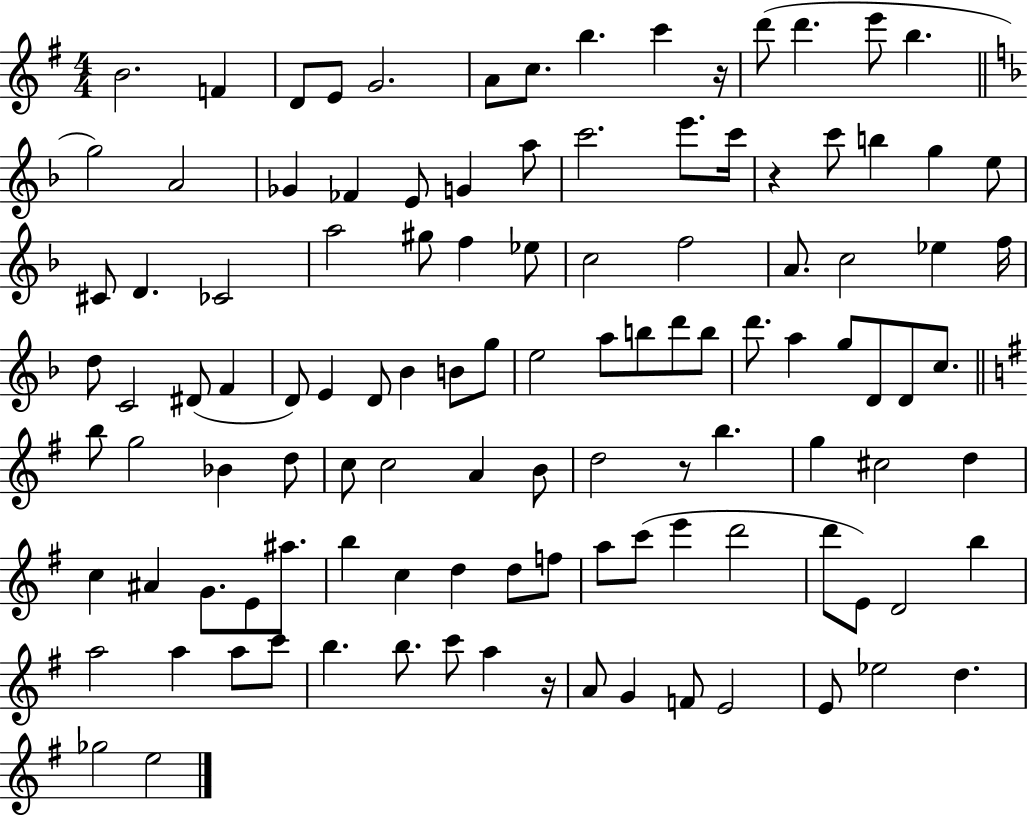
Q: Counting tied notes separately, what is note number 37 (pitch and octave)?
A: A4